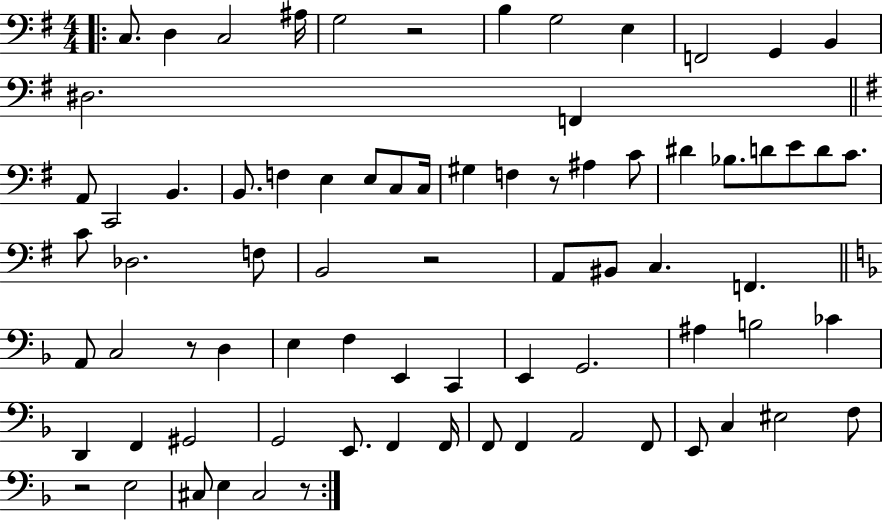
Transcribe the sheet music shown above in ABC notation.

X:1
T:
M:4/4
L:1/8
K:G clef=bass
|: C,3/2 D,2 C,4 ^A,/2 | G,4 z4 | B,2 G,4 E,2 | =F,,4 G,,2 B,,2 |
^D,6 =F,,2 ||
K:Em clef=bass
A,, C,,4 B,,3 | B,,3/2 =F,2 E,2 E, C, C,/2 | ^G,2 =F,2 z ^A,2 C | ^D2 _B,3/2 =D E =D C3/2 |
C _D,6 =F, | B,,4 z4 | A,, ^B,, C,3 =F,,3 ||
K:F clef=bass
A,, C,4 z D,2 | E,2 F,2 E,,2 C,,2 | E,,2 G,,6 | ^A,2 =B,4 _C2 |
D,,2 F,,2 ^G,,4 | G,,4 E,,3/2 F,,2 F,,/2 | F,, F,,2 A,,4 F,, | E,, C,2 ^E,4 F, |
z4 E,4 | ^C, E,2 ^C,4 z :|